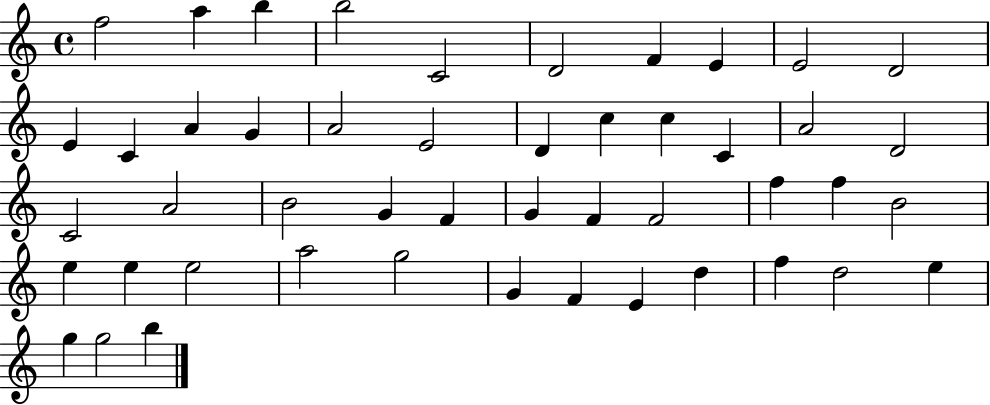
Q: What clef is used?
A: treble